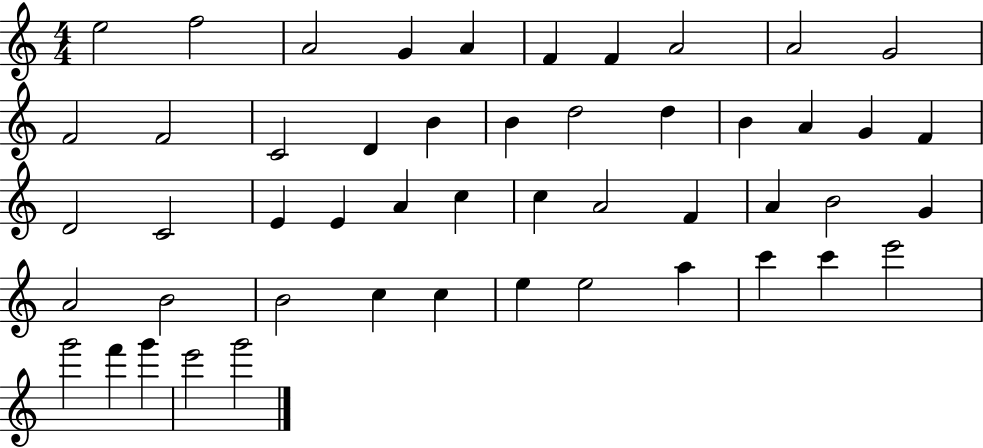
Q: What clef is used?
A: treble